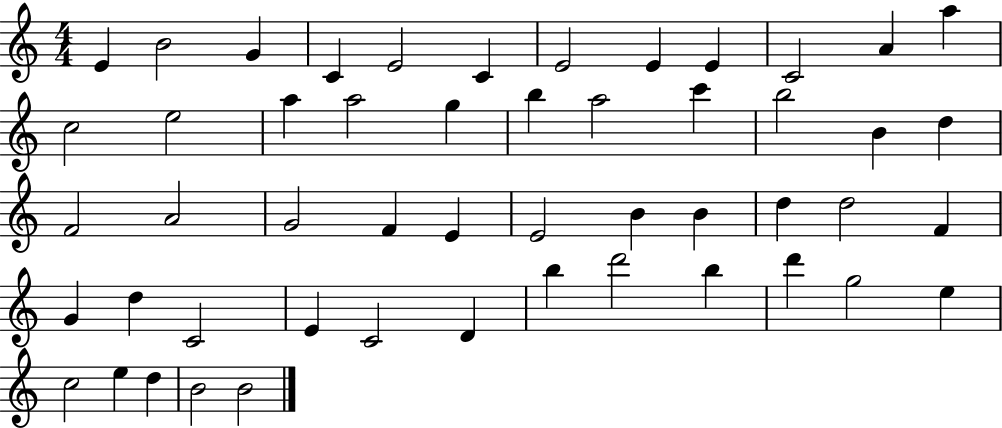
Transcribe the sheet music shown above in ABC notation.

X:1
T:
M:4/4
L:1/8
K:C
E2 B4 G2 | C2 E4 C2 | E4 E2 E2 | C4 A2 a2 |
c4 e4 | a2 a4 g2 | b2 a4 c'2 | b4 B2 d2 |
F4 A4 | G4 F2 E2 | E4 B2 B2 | d2 d4 F2 |
G2 d2 C4 | E2 C4 D2 | b2 d'4 b2 | d'2 g4 e2 |
c4 e2 d2 | B4 B4 |]